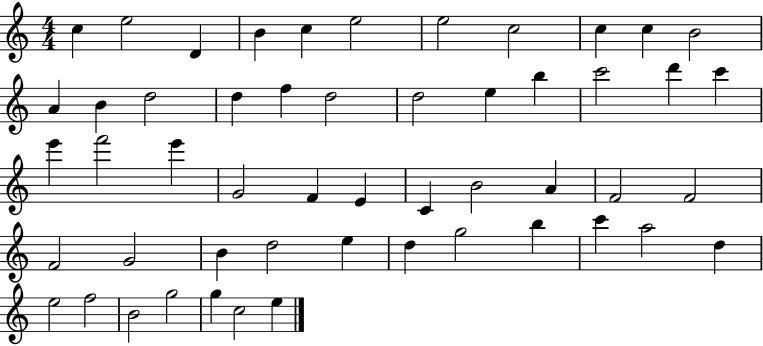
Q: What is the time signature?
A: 4/4